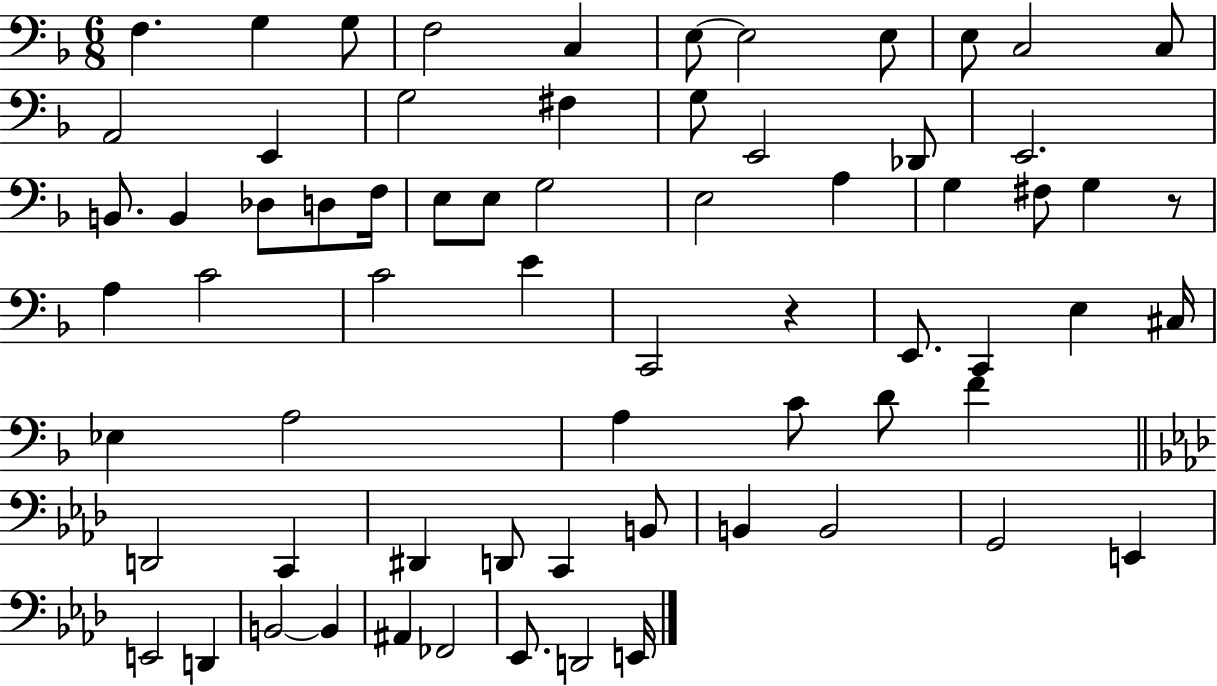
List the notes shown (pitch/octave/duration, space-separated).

F3/q. G3/q G3/e F3/h C3/q E3/e E3/h E3/e E3/e C3/h C3/e A2/h E2/q G3/h F#3/q G3/e E2/h Db2/e E2/h. B2/e. B2/q Db3/e D3/e F3/s E3/e E3/e G3/h E3/h A3/q G3/q F#3/e G3/q R/e A3/q C4/h C4/h E4/q C2/h R/q E2/e. C2/q E3/q C#3/s Eb3/q A3/h A3/q C4/e D4/e F4/q D2/h C2/q D#2/q D2/e C2/q B2/e B2/q B2/h G2/h E2/q E2/h D2/q B2/h B2/q A#2/q Fb2/h Eb2/e. D2/h E2/s